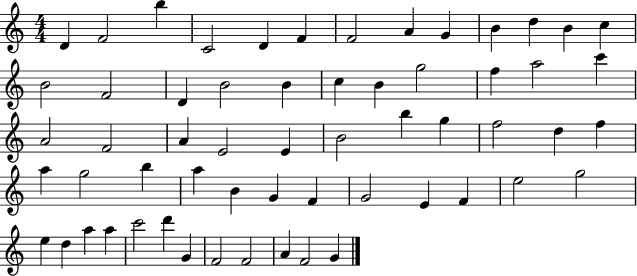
{
  \clef treble
  \numericTimeSignature
  \time 4/4
  \key c \major
  d'4 f'2 b''4 | c'2 d'4 f'4 | f'2 a'4 g'4 | b'4 d''4 b'4 c''4 | \break b'2 f'2 | d'4 b'2 b'4 | c''4 b'4 g''2 | f''4 a''2 c'''4 | \break a'2 f'2 | a'4 e'2 e'4 | b'2 b''4 g''4 | f''2 d''4 f''4 | \break a''4 g''2 b''4 | a''4 b'4 g'4 f'4 | g'2 e'4 f'4 | e''2 g''2 | \break e''4 d''4 a''4 a''4 | c'''2 d'''4 g'4 | f'2 f'2 | a'4 f'2 g'4 | \break \bar "|."
}